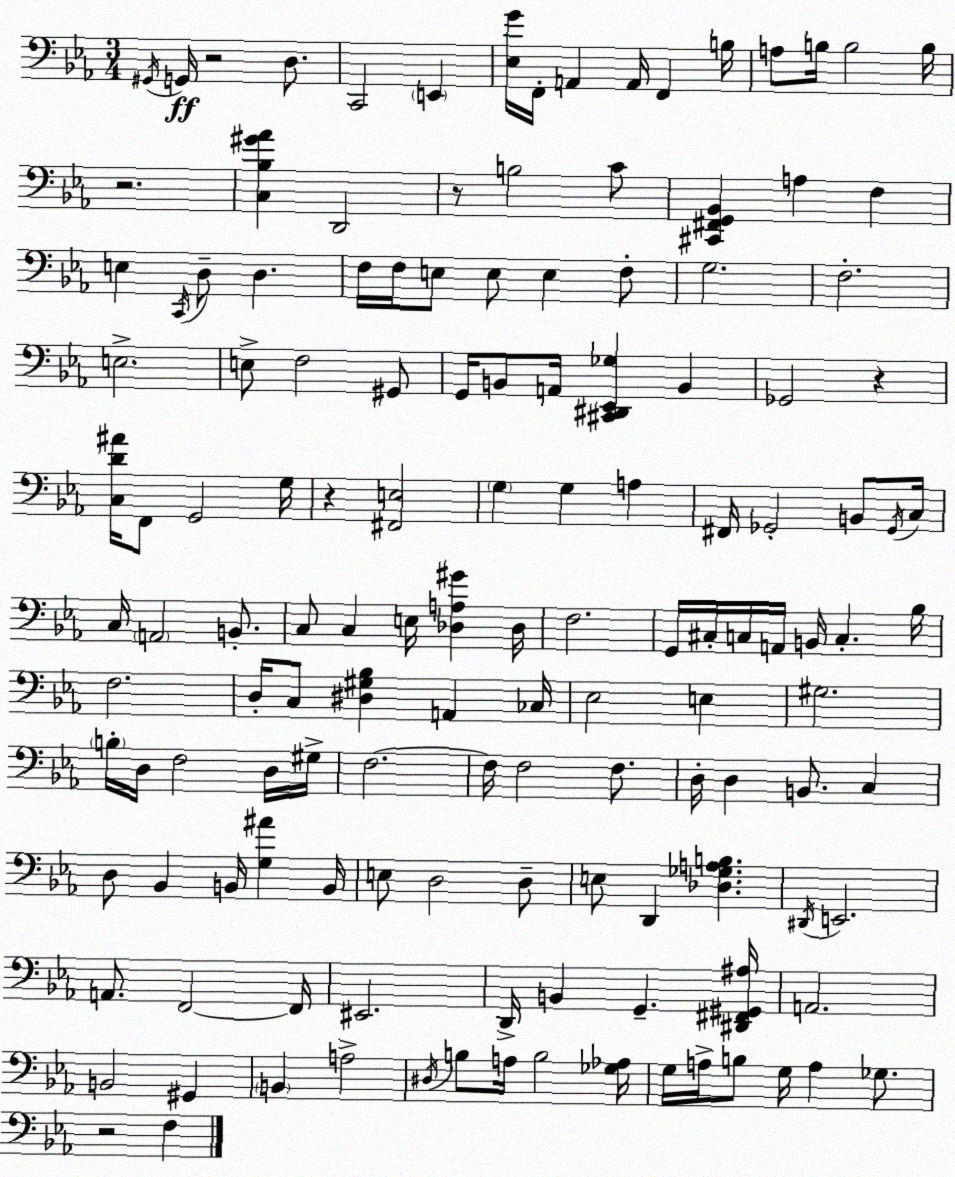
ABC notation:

X:1
T:
M:3/4
L:1/8
K:Cm clef=bass
{/^G,,/2} !ff!=G,,/2 z4 D,3/2 | C,,4 =E,,2 | [E,G]/2 .F,,/2 =A,,2 =A,,/2 F,,2 =B,/2 | =A, =B,/2 =B,4 =B,/2 |
z6 | [C,B,^GA]2 D,,4 | z =B,4 C | [^C,,^F,,G,,B,,]2 =A,2 =F,2 |
=E,2 {/C,,/2} !tenuto!D, D,3 | F,/2 F,/2 =E, =E, =E,2 .F, | G,6 | .F,6 |
!accent!=E,6 | !accent!=E, F,4 ^G,, | G,,/2 =B,, =A,,/2 [^C,,^D,,E,,_G,]2 =B,,2 | _G,,4 z2 |
[C,D^A]/2 F,, G,,4 G,/2 | z2 [^F,,=E,]4 | G,2 G,2 =A,2 | ^F,,/2 ._G,,4 =B,, {/_G,,/2} C,/2 |
C,/2 =A,,4 .=B,,3/2 | C, C,2 =E,/2 [_D,=A,^G]2 _D,/2 | F,6 | G,,/2 .^C,/2 =C,/2 =A,,/2 =B,,/2 .=C,3 _B,/2 |
F,6 | .D,/2 C, [^D,^G,B,]2 =A,,2 _C,/2 | E,4 =E,2 | ^G,6 |
.=B,/2 D,/2 F,4 D,/2 !accent!^G,/2 | F,6- | F,/2 F,4 F,3/2 | .D,/2 D,2 =B,,3/2 C,2 |
D, B,,2 =B,,/2 [G,^A]2 =B,,/2 | =E, D,4 !tenuto!D, | =E, D,,2 [_D,_G,=A,=B,]3 | {/^D,,/2} =E,,6 |
=A,,3/2 F,,4- F,,/2 | ^E,,6 | !accent!D,,/2 =B,,2 !tenuto!G,,3 [^D,,^F,,^G,,^A,]/2 | =A,,6 |
=B,,4 ^G,,2 | =B,,2 !accent!=A,4 | {/^D,/2} =B, =A,/2 =B,4 [_G,_A,]/2 | G,/2 !accent!=A,/2 =B, G,/2 =A,2 _G,3/2 |
z4 F,2 |]